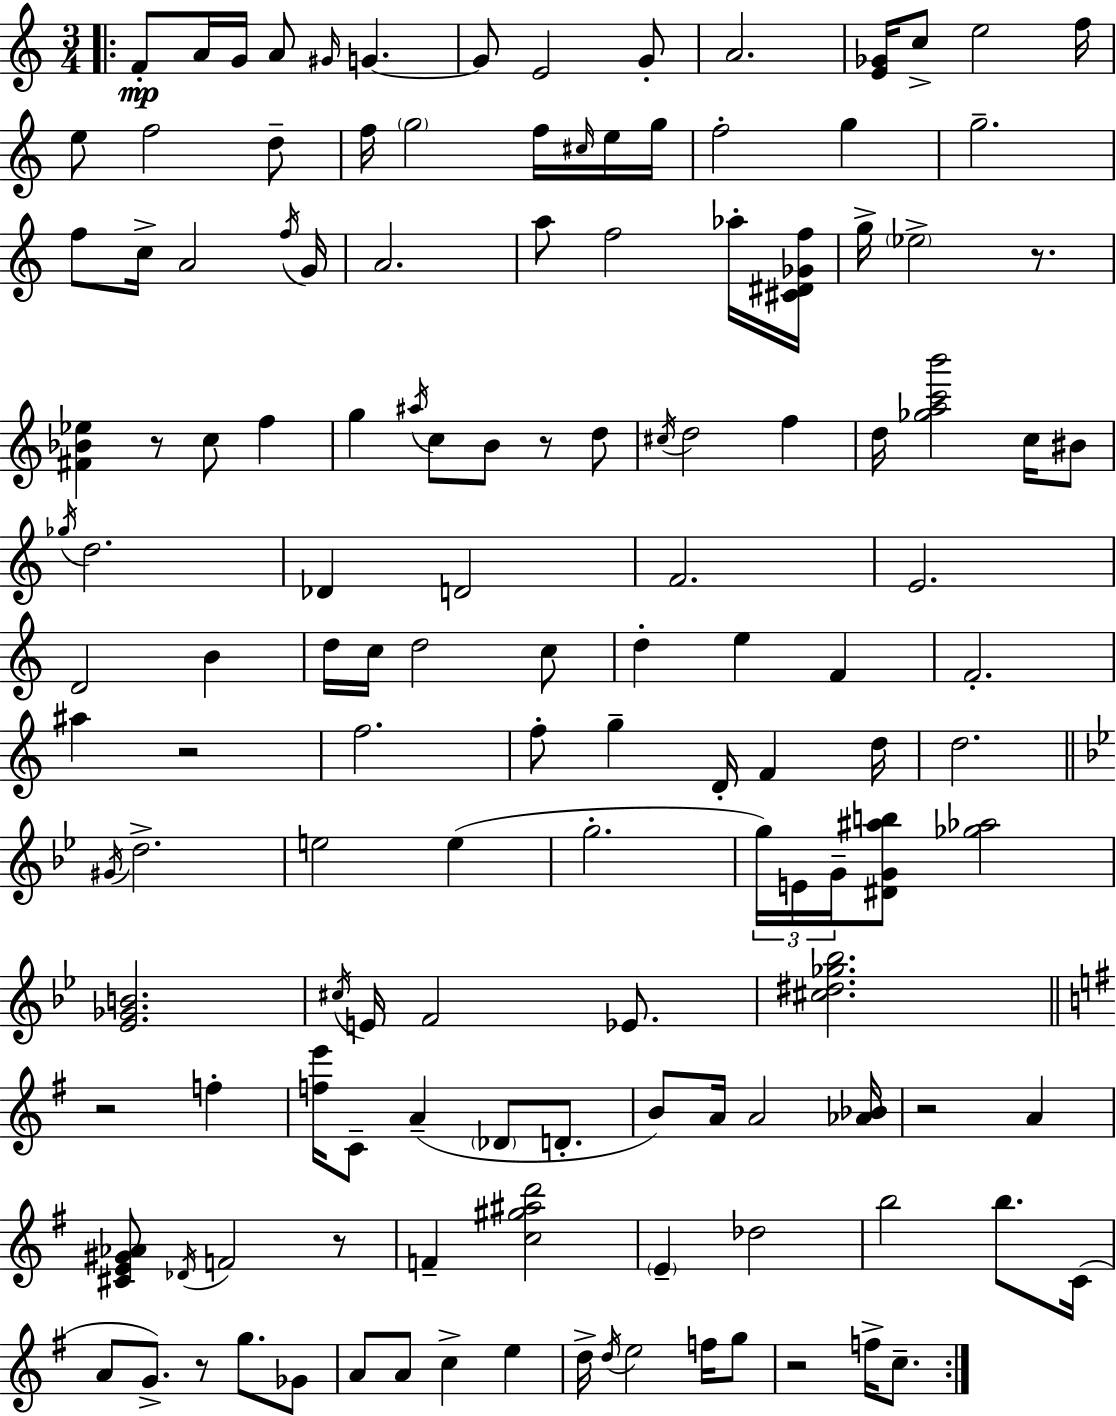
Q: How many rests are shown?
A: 9